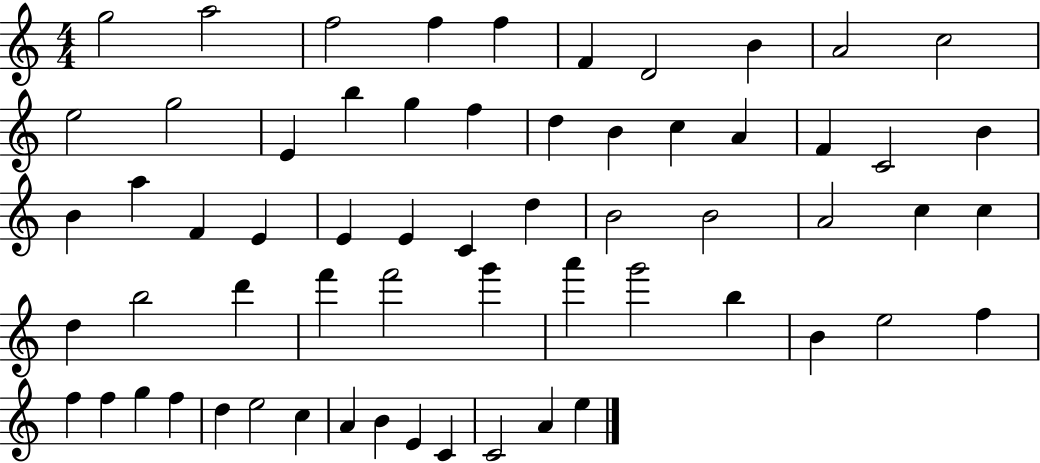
G5/h A5/h F5/h F5/q F5/q F4/q D4/h B4/q A4/h C5/h E5/h G5/h E4/q B5/q G5/q F5/q D5/q B4/q C5/q A4/q F4/q C4/h B4/q B4/q A5/q F4/q E4/q E4/q E4/q C4/q D5/q B4/h B4/h A4/h C5/q C5/q D5/q B5/h D6/q F6/q F6/h G6/q A6/q G6/h B5/q B4/q E5/h F5/q F5/q F5/q G5/q F5/q D5/q E5/h C5/q A4/q B4/q E4/q C4/q C4/h A4/q E5/q